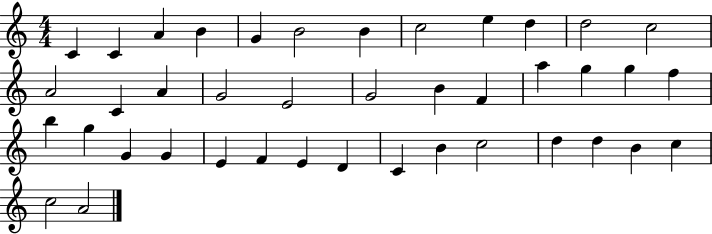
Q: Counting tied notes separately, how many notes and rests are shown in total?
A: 41